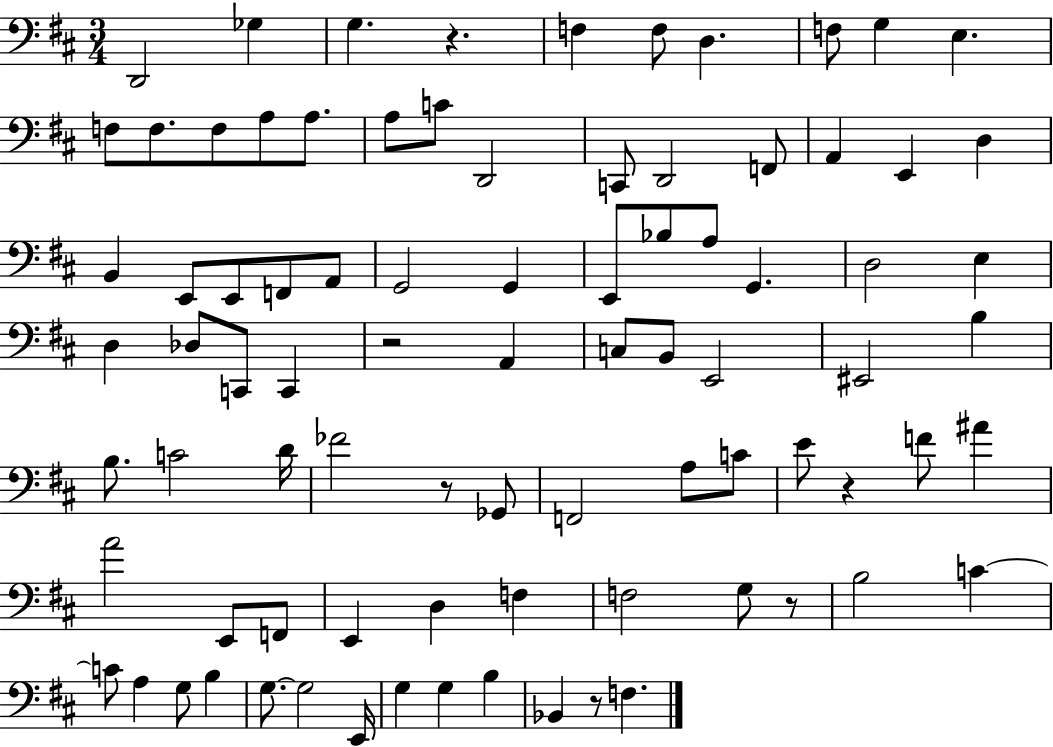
X:1
T:
M:3/4
L:1/8
K:D clef=bass
D,,4 _G,2 | G,3 z3 | =F,2 =F, D,3 | =F, G,2 E,3 |
=F, =F,3/2 =F, A, A,3/2 | A, =C D,,4 | =C,, D,,4 =F,, | A,,2 E,,2 D,2 |
B,,2 E,, E,, =F,, A,, | G,,4 G,,2 | E,, _B, A, G,,3 | D,4 E,2 |
D,2 _D, =C,, =C,,2 | z4 A,,2 | =C, B,, E,,4 | ^E,,4 B,2 |
B,3/2 =C4 D/2 | _F4 z _G,, | =F,,4 A, =C | E z2 =F ^A2 |
A4 E,, =F,, | E,,2 D,2 =F,2 | =F,4 G, z | B,4 =C2- |
=C A,2 G, B,2 | G,3/2- G,4 E,,/2 | G,2 G,2 B,2 | _B,,2 z =F,3 |]